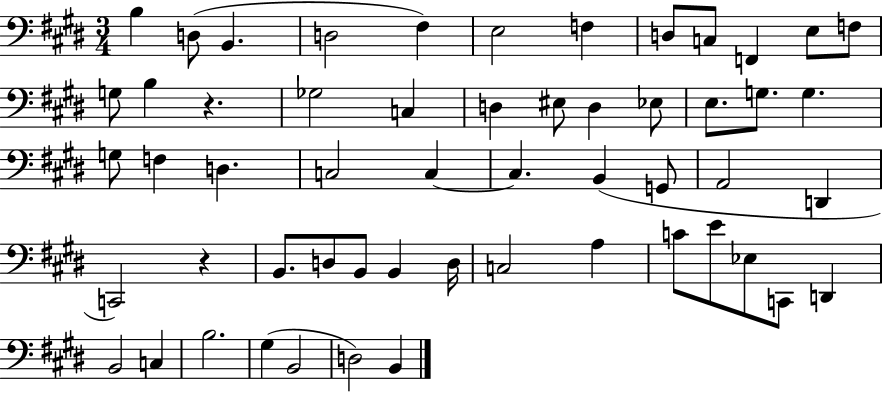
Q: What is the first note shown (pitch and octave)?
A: B3